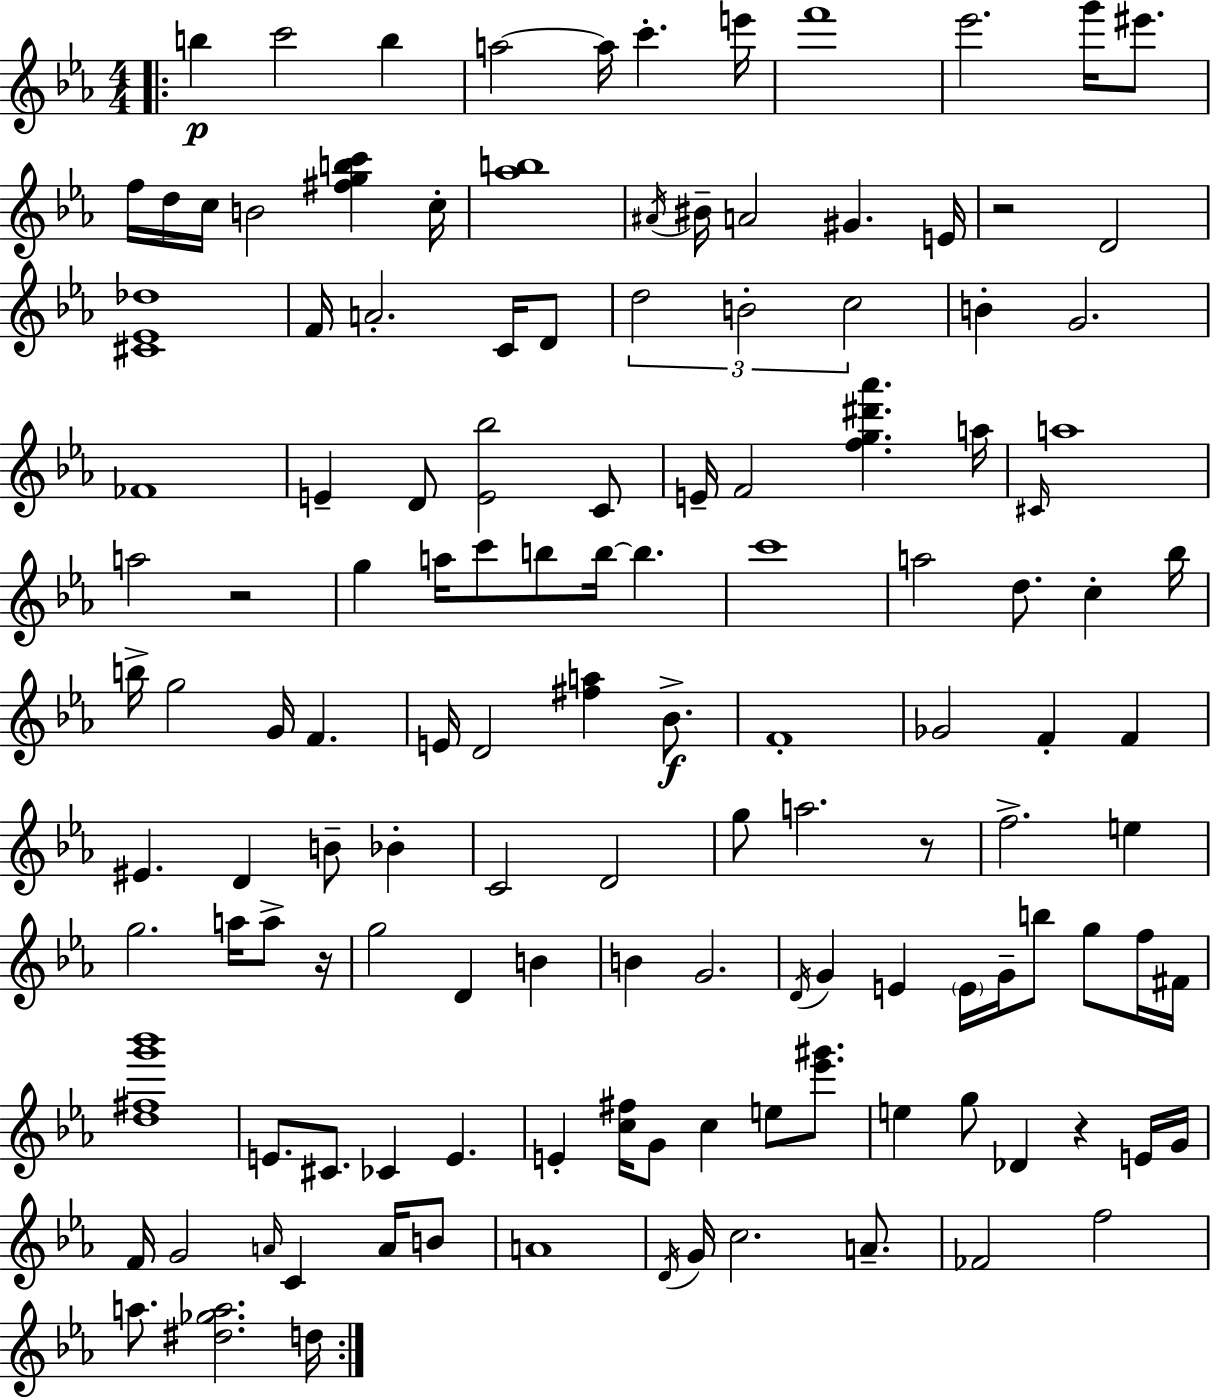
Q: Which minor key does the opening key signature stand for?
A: C minor